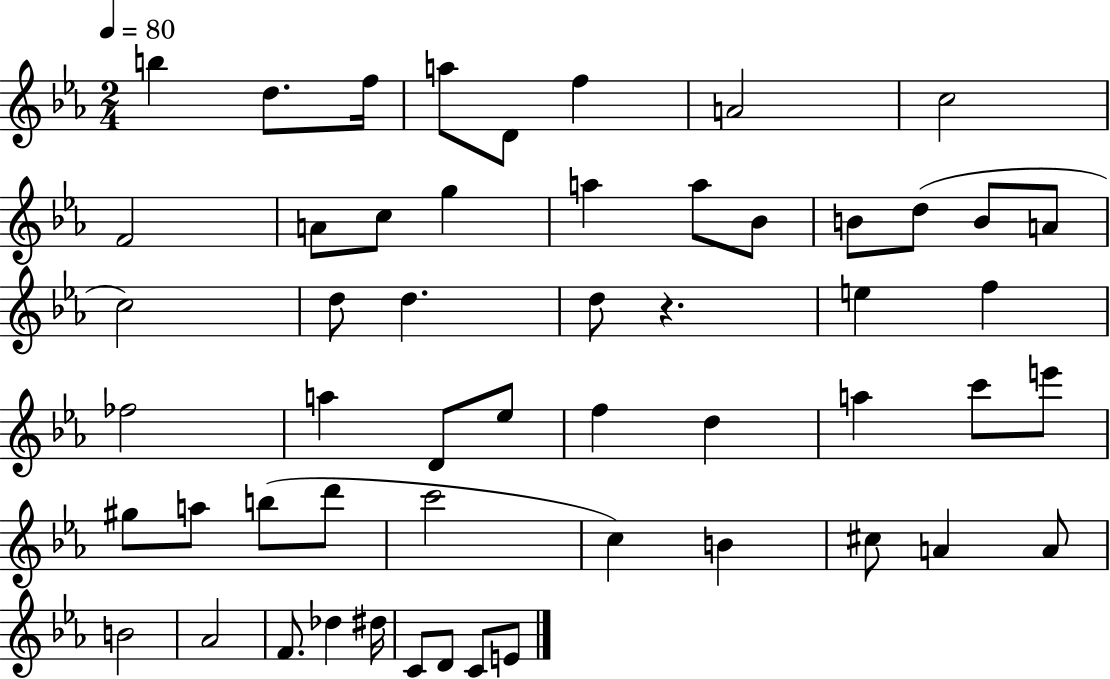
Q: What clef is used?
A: treble